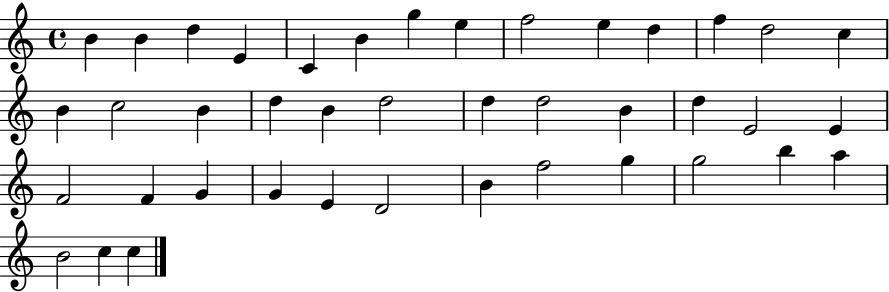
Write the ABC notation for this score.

X:1
T:
M:C
L:1/8
K:C
B2 B2 d2 E2 | C2 B2 g2 e2 | f4 e2 d2 | f2 d4 c2 |
B2 c4 B2 | d2 B2 d4 | d2 d4 B2 | d2 E4 E2 |
F4 F2 G2 | G2 E2 D4 | B2 f4 g2 | g4 b2 a2 |
B4 c2 c2 |]